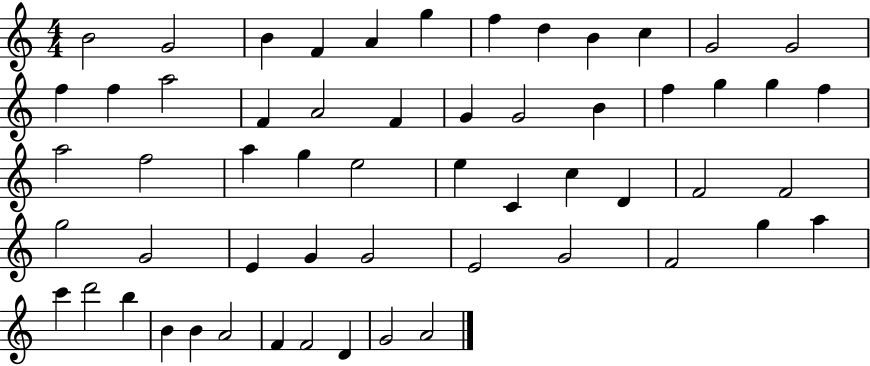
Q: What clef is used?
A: treble